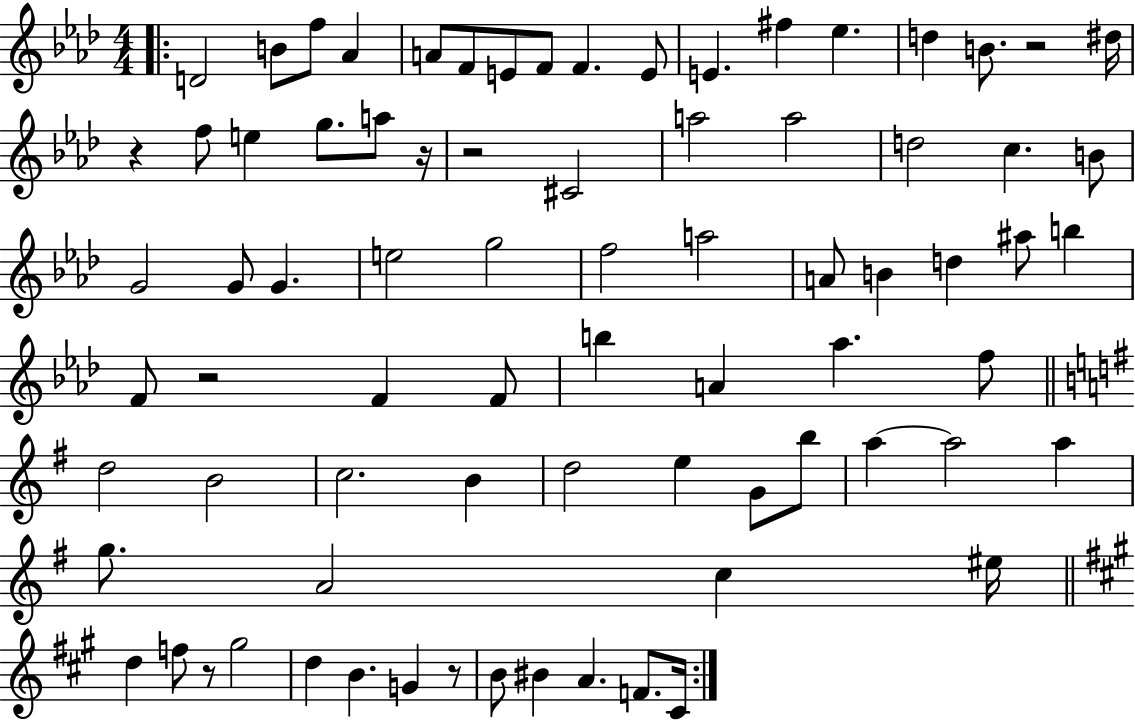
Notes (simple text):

D4/h B4/e F5/e Ab4/q A4/e F4/e E4/e F4/e F4/q. E4/e E4/q. F#5/q Eb5/q. D5/q B4/e. R/h D#5/s R/q F5/e E5/q G5/e. A5/e R/s R/h C#4/h A5/h A5/h D5/h C5/q. B4/e G4/h G4/e G4/q. E5/h G5/h F5/h A5/h A4/e B4/q D5/q A#5/e B5/q F4/e R/h F4/q F4/e B5/q A4/q Ab5/q. F5/e D5/h B4/h C5/h. B4/q D5/h E5/q G4/e B5/e A5/q A5/h A5/q G5/e. A4/h C5/q E#5/s D5/q F5/e R/e G#5/h D5/q B4/q. G4/q R/e B4/e B#4/q A4/q. F4/e. C#4/s